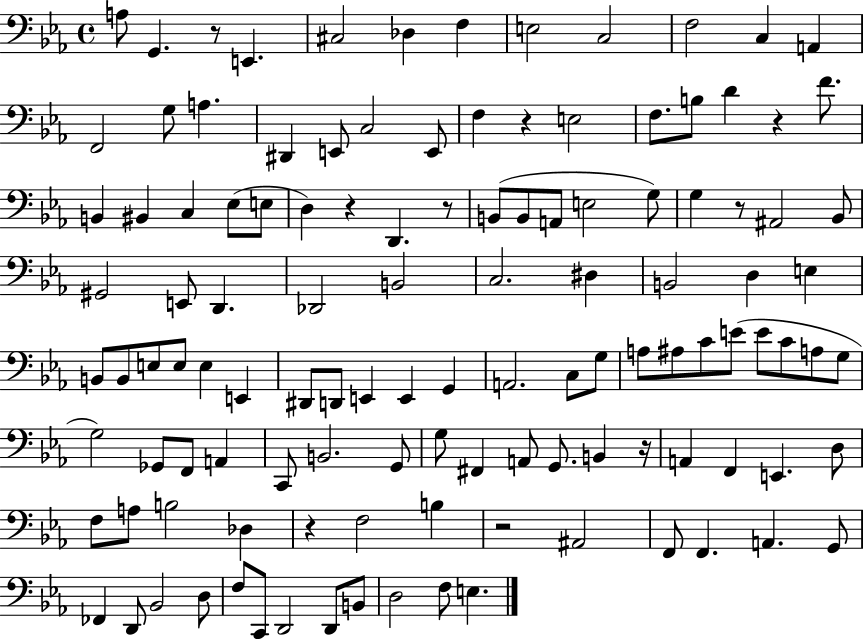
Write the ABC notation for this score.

X:1
T:
M:C
L:1/8
K:Eb clef=bass
=A, G,,3 z =E,,3 | ^C,4 _D,2 F,2 | =E,4 C,4 | F,4 C,2 =A,,2 |
F,,4 G, =A,3 | ^D,,2 =E,, C,4 =E,, | F,2 z2 =E,4 | F,3/2 =B, D2 z2 F3/2 |
=B,,2 ^B,,2 C,2 (E, =E, | D,2) z2 D,,3 z | (=B,, =B,, =A,, =E,4 G,) | G,2 z ^A,,4 B,, |
^G,,4 =E,, D,,3 | _D,,4 =B,,4 | C,6 ^D,2 | =B,,4 D,2 =E,2 |
=B,, =B,, =E, =E, =E,2 =E,,2 | ^D,, =D,, =E,,2 =E,,2 G,,2 | =A,,6 C, G, | =A, ^A, C (=E =E C =A, G, |
G,4) _G,, F,, =A,,2 | C,, =B,,6 G,, | G, ^F,,2 =A,, G,,3/2 =B,,2 z/2 | =A,,2 F,,2 =E,,3 D, |
F, =A, =B,4 _D,2 | z2 F,4 =B,2 | z4 ^A,,4 | F,, F,,3 =A,,3 G,, |
_F,,2 D,, B,,4 D, | F, C,, D,,4 D,, =B,, | D,4 F, =E,3 |]